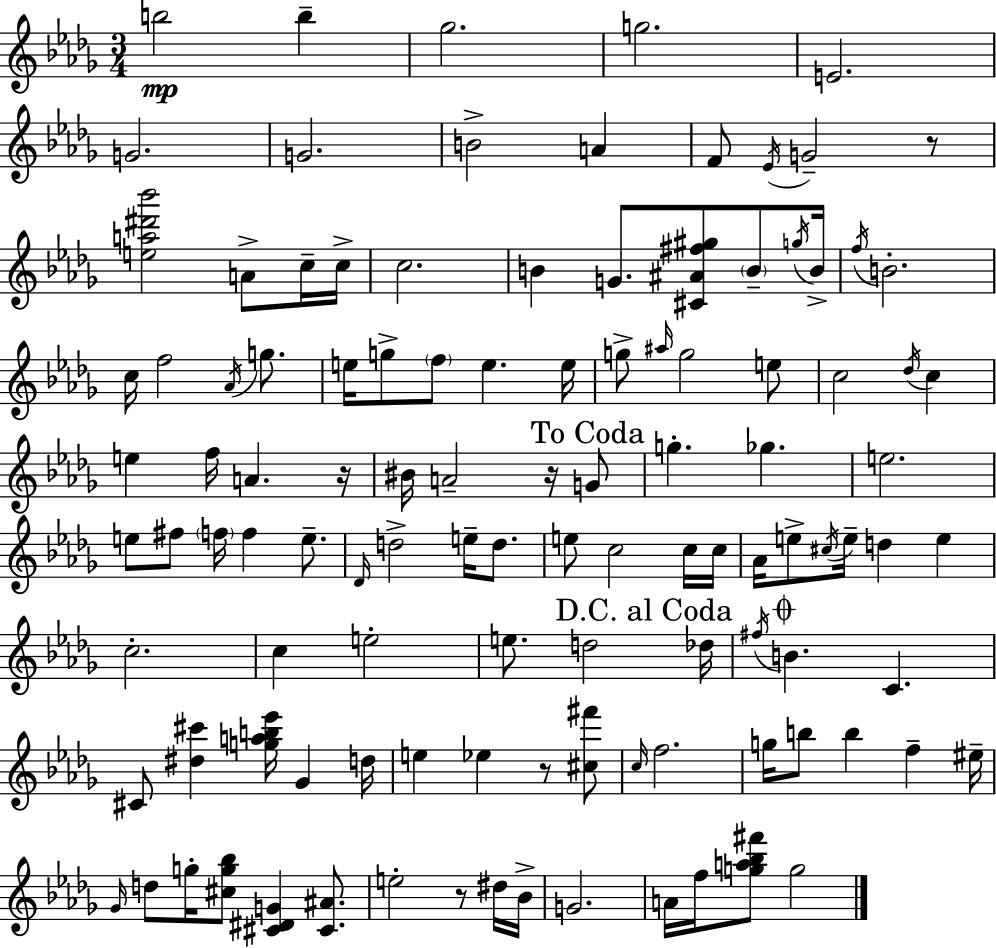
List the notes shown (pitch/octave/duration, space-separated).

B5/h B5/q Gb5/h. G5/h. E4/h. G4/h. G4/h. B4/h A4/q F4/e {Eb4/s} G4/h R/e [E5,A5,D#6,Bb6]/h A4/e C5/s C5/s C5/h. B4/q G4/e. [C#4,A#4,F#5,G#5]/e B4/e {G5/s} B4/s {F5/s} B4/h. C5/s F5/h {Ab4/s} G5/e. E5/s G5/e F5/e E5/q. E5/s G5/e {A#5/s} G5/h E5/e C5/h {Db5/s} C5/q E5/q F5/s A4/q. R/s B#4/s A4/h R/s G4/e G5/q. Gb5/q. E5/h. E5/e F#5/e F5/s F5/q E5/e. {Db4/s} D5/h E5/s D5/e. E5/e C5/h C5/s C5/s Ab4/s E5/e {C#5/s} E5/s D5/q E5/q C5/h. C5/q E5/h E5/e. D5/h Db5/s {F#5/s} B4/q. C4/q. C#4/e [D#5,C#6]/q [G5,A5,B5,Eb6]/s Gb4/q D5/s E5/q Eb5/q R/e [C#5,F#6]/e {C5/s} F5/h. G5/s B5/e B5/q F5/q E#5/s {Gb4/s} D5/e G5/s [C#5,G5,Bb5]/e [C#4,D#4,G4]/q [C#4,A#4]/e. E5/h R/e D#5/s Bb4/s G4/h. A4/s F5/s [G5,A5,Bb5,F#6]/e G5/h